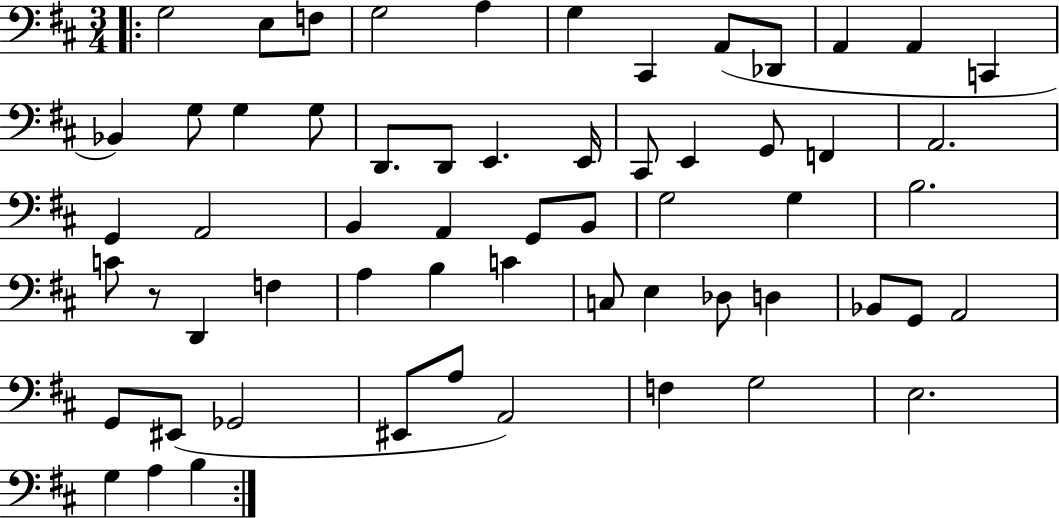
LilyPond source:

{
  \clef bass
  \numericTimeSignature
  \time 3/4
  \key d \major
  \repeat volta 2 { \bar ".|:" g2 e8 f8 | g2 a4 | g4 cis,4 a,8( des,8 | a,4 a,4 c,4 | \break bes,4) g8 g4 g8 | d,8. d,8 e,4. e,16 | cis,8 e,4 g,8 f,4 | a,2. | \break g,4 a,2 | b,4 a,4 g,8 b,8 | g2 g4 | b2. | \break c'8 r8 d,4 f4 | a4 b4 c'4 | c8 e4 des8 d4 | bes,8 g,8 a,2 | \break g,8 eis,8( ges,2 | eis,8 a8 a,2) | f4 g2 | e2. | \break g4 a4 b4 | }
}